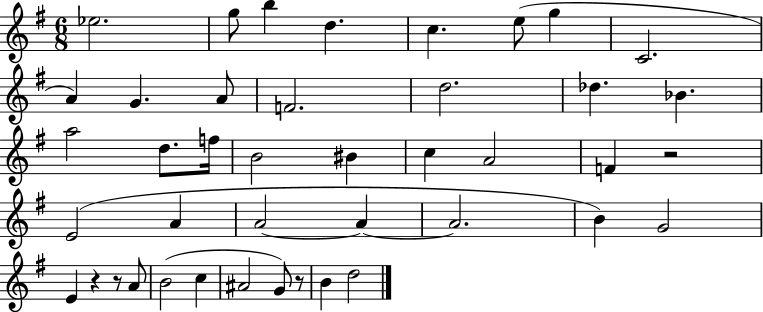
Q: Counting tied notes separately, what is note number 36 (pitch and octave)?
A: G4